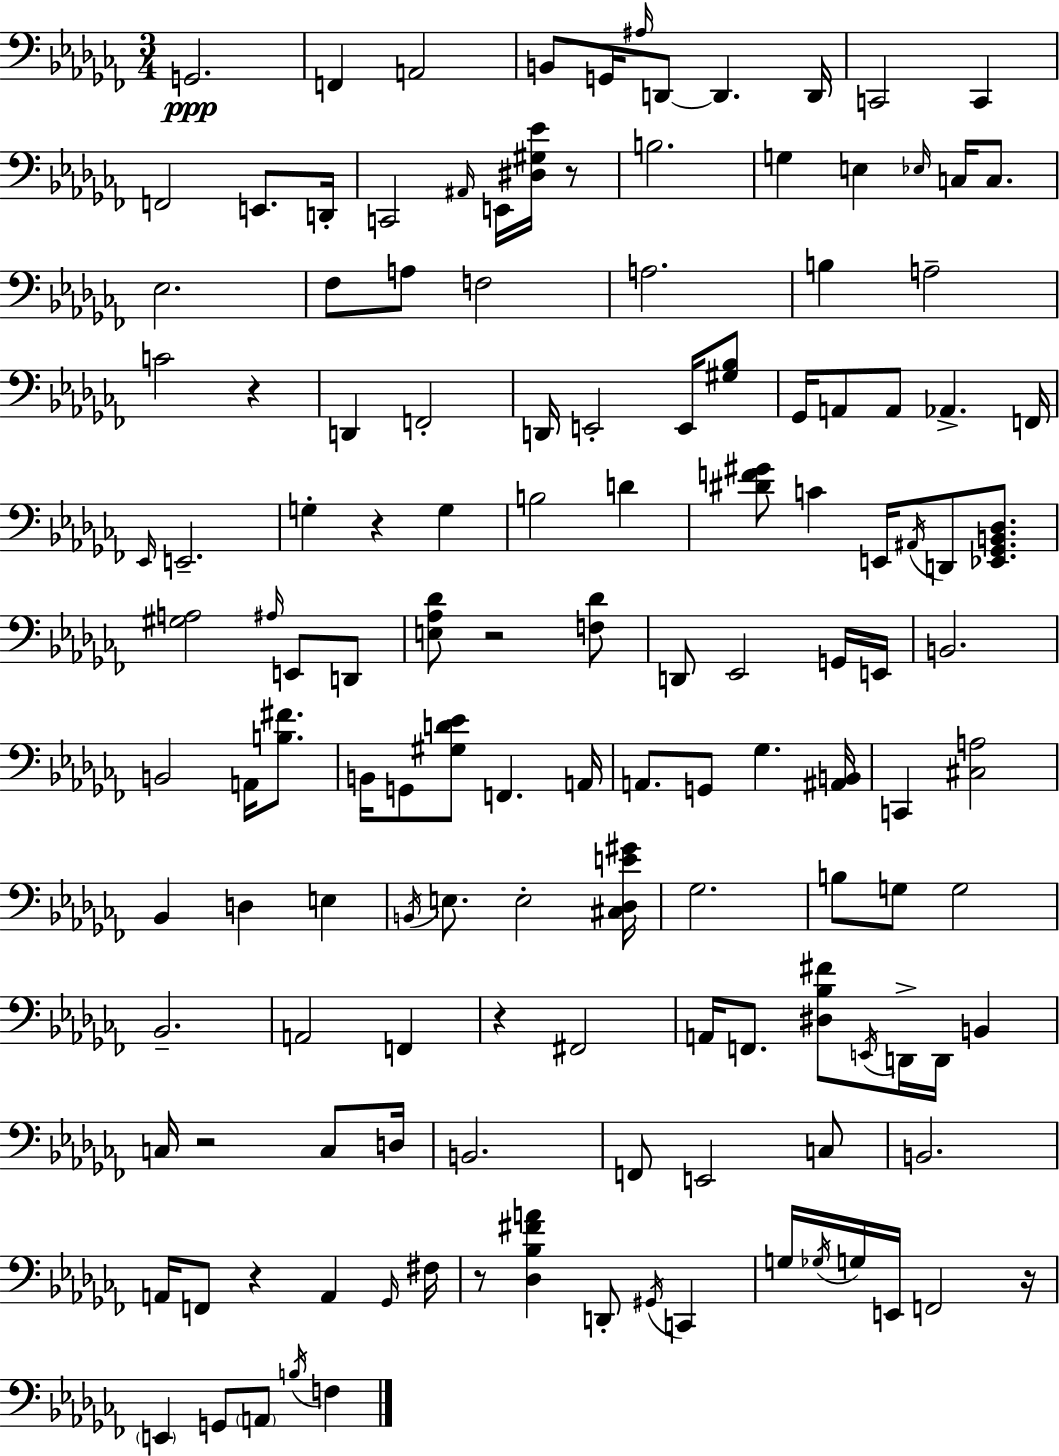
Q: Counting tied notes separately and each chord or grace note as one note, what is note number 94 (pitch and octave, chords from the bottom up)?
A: F2